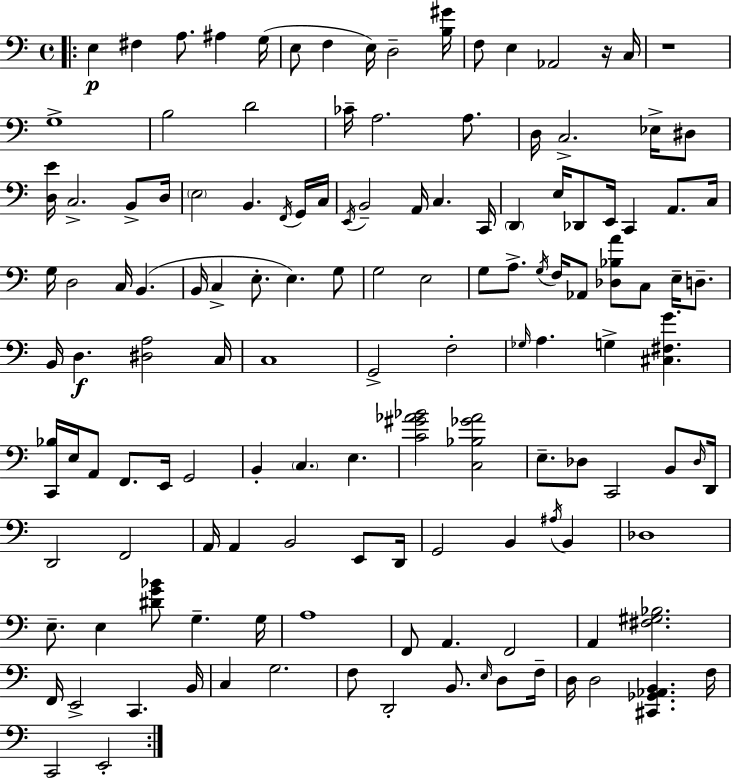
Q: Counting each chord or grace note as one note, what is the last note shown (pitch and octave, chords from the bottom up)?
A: E2